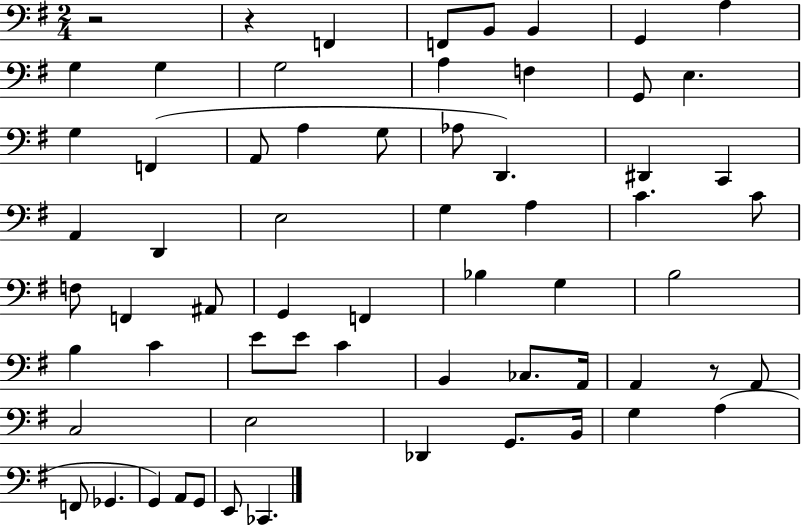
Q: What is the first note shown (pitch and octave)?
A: F2